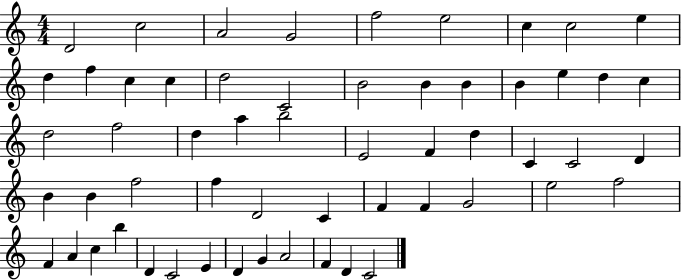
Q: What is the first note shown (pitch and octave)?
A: D4